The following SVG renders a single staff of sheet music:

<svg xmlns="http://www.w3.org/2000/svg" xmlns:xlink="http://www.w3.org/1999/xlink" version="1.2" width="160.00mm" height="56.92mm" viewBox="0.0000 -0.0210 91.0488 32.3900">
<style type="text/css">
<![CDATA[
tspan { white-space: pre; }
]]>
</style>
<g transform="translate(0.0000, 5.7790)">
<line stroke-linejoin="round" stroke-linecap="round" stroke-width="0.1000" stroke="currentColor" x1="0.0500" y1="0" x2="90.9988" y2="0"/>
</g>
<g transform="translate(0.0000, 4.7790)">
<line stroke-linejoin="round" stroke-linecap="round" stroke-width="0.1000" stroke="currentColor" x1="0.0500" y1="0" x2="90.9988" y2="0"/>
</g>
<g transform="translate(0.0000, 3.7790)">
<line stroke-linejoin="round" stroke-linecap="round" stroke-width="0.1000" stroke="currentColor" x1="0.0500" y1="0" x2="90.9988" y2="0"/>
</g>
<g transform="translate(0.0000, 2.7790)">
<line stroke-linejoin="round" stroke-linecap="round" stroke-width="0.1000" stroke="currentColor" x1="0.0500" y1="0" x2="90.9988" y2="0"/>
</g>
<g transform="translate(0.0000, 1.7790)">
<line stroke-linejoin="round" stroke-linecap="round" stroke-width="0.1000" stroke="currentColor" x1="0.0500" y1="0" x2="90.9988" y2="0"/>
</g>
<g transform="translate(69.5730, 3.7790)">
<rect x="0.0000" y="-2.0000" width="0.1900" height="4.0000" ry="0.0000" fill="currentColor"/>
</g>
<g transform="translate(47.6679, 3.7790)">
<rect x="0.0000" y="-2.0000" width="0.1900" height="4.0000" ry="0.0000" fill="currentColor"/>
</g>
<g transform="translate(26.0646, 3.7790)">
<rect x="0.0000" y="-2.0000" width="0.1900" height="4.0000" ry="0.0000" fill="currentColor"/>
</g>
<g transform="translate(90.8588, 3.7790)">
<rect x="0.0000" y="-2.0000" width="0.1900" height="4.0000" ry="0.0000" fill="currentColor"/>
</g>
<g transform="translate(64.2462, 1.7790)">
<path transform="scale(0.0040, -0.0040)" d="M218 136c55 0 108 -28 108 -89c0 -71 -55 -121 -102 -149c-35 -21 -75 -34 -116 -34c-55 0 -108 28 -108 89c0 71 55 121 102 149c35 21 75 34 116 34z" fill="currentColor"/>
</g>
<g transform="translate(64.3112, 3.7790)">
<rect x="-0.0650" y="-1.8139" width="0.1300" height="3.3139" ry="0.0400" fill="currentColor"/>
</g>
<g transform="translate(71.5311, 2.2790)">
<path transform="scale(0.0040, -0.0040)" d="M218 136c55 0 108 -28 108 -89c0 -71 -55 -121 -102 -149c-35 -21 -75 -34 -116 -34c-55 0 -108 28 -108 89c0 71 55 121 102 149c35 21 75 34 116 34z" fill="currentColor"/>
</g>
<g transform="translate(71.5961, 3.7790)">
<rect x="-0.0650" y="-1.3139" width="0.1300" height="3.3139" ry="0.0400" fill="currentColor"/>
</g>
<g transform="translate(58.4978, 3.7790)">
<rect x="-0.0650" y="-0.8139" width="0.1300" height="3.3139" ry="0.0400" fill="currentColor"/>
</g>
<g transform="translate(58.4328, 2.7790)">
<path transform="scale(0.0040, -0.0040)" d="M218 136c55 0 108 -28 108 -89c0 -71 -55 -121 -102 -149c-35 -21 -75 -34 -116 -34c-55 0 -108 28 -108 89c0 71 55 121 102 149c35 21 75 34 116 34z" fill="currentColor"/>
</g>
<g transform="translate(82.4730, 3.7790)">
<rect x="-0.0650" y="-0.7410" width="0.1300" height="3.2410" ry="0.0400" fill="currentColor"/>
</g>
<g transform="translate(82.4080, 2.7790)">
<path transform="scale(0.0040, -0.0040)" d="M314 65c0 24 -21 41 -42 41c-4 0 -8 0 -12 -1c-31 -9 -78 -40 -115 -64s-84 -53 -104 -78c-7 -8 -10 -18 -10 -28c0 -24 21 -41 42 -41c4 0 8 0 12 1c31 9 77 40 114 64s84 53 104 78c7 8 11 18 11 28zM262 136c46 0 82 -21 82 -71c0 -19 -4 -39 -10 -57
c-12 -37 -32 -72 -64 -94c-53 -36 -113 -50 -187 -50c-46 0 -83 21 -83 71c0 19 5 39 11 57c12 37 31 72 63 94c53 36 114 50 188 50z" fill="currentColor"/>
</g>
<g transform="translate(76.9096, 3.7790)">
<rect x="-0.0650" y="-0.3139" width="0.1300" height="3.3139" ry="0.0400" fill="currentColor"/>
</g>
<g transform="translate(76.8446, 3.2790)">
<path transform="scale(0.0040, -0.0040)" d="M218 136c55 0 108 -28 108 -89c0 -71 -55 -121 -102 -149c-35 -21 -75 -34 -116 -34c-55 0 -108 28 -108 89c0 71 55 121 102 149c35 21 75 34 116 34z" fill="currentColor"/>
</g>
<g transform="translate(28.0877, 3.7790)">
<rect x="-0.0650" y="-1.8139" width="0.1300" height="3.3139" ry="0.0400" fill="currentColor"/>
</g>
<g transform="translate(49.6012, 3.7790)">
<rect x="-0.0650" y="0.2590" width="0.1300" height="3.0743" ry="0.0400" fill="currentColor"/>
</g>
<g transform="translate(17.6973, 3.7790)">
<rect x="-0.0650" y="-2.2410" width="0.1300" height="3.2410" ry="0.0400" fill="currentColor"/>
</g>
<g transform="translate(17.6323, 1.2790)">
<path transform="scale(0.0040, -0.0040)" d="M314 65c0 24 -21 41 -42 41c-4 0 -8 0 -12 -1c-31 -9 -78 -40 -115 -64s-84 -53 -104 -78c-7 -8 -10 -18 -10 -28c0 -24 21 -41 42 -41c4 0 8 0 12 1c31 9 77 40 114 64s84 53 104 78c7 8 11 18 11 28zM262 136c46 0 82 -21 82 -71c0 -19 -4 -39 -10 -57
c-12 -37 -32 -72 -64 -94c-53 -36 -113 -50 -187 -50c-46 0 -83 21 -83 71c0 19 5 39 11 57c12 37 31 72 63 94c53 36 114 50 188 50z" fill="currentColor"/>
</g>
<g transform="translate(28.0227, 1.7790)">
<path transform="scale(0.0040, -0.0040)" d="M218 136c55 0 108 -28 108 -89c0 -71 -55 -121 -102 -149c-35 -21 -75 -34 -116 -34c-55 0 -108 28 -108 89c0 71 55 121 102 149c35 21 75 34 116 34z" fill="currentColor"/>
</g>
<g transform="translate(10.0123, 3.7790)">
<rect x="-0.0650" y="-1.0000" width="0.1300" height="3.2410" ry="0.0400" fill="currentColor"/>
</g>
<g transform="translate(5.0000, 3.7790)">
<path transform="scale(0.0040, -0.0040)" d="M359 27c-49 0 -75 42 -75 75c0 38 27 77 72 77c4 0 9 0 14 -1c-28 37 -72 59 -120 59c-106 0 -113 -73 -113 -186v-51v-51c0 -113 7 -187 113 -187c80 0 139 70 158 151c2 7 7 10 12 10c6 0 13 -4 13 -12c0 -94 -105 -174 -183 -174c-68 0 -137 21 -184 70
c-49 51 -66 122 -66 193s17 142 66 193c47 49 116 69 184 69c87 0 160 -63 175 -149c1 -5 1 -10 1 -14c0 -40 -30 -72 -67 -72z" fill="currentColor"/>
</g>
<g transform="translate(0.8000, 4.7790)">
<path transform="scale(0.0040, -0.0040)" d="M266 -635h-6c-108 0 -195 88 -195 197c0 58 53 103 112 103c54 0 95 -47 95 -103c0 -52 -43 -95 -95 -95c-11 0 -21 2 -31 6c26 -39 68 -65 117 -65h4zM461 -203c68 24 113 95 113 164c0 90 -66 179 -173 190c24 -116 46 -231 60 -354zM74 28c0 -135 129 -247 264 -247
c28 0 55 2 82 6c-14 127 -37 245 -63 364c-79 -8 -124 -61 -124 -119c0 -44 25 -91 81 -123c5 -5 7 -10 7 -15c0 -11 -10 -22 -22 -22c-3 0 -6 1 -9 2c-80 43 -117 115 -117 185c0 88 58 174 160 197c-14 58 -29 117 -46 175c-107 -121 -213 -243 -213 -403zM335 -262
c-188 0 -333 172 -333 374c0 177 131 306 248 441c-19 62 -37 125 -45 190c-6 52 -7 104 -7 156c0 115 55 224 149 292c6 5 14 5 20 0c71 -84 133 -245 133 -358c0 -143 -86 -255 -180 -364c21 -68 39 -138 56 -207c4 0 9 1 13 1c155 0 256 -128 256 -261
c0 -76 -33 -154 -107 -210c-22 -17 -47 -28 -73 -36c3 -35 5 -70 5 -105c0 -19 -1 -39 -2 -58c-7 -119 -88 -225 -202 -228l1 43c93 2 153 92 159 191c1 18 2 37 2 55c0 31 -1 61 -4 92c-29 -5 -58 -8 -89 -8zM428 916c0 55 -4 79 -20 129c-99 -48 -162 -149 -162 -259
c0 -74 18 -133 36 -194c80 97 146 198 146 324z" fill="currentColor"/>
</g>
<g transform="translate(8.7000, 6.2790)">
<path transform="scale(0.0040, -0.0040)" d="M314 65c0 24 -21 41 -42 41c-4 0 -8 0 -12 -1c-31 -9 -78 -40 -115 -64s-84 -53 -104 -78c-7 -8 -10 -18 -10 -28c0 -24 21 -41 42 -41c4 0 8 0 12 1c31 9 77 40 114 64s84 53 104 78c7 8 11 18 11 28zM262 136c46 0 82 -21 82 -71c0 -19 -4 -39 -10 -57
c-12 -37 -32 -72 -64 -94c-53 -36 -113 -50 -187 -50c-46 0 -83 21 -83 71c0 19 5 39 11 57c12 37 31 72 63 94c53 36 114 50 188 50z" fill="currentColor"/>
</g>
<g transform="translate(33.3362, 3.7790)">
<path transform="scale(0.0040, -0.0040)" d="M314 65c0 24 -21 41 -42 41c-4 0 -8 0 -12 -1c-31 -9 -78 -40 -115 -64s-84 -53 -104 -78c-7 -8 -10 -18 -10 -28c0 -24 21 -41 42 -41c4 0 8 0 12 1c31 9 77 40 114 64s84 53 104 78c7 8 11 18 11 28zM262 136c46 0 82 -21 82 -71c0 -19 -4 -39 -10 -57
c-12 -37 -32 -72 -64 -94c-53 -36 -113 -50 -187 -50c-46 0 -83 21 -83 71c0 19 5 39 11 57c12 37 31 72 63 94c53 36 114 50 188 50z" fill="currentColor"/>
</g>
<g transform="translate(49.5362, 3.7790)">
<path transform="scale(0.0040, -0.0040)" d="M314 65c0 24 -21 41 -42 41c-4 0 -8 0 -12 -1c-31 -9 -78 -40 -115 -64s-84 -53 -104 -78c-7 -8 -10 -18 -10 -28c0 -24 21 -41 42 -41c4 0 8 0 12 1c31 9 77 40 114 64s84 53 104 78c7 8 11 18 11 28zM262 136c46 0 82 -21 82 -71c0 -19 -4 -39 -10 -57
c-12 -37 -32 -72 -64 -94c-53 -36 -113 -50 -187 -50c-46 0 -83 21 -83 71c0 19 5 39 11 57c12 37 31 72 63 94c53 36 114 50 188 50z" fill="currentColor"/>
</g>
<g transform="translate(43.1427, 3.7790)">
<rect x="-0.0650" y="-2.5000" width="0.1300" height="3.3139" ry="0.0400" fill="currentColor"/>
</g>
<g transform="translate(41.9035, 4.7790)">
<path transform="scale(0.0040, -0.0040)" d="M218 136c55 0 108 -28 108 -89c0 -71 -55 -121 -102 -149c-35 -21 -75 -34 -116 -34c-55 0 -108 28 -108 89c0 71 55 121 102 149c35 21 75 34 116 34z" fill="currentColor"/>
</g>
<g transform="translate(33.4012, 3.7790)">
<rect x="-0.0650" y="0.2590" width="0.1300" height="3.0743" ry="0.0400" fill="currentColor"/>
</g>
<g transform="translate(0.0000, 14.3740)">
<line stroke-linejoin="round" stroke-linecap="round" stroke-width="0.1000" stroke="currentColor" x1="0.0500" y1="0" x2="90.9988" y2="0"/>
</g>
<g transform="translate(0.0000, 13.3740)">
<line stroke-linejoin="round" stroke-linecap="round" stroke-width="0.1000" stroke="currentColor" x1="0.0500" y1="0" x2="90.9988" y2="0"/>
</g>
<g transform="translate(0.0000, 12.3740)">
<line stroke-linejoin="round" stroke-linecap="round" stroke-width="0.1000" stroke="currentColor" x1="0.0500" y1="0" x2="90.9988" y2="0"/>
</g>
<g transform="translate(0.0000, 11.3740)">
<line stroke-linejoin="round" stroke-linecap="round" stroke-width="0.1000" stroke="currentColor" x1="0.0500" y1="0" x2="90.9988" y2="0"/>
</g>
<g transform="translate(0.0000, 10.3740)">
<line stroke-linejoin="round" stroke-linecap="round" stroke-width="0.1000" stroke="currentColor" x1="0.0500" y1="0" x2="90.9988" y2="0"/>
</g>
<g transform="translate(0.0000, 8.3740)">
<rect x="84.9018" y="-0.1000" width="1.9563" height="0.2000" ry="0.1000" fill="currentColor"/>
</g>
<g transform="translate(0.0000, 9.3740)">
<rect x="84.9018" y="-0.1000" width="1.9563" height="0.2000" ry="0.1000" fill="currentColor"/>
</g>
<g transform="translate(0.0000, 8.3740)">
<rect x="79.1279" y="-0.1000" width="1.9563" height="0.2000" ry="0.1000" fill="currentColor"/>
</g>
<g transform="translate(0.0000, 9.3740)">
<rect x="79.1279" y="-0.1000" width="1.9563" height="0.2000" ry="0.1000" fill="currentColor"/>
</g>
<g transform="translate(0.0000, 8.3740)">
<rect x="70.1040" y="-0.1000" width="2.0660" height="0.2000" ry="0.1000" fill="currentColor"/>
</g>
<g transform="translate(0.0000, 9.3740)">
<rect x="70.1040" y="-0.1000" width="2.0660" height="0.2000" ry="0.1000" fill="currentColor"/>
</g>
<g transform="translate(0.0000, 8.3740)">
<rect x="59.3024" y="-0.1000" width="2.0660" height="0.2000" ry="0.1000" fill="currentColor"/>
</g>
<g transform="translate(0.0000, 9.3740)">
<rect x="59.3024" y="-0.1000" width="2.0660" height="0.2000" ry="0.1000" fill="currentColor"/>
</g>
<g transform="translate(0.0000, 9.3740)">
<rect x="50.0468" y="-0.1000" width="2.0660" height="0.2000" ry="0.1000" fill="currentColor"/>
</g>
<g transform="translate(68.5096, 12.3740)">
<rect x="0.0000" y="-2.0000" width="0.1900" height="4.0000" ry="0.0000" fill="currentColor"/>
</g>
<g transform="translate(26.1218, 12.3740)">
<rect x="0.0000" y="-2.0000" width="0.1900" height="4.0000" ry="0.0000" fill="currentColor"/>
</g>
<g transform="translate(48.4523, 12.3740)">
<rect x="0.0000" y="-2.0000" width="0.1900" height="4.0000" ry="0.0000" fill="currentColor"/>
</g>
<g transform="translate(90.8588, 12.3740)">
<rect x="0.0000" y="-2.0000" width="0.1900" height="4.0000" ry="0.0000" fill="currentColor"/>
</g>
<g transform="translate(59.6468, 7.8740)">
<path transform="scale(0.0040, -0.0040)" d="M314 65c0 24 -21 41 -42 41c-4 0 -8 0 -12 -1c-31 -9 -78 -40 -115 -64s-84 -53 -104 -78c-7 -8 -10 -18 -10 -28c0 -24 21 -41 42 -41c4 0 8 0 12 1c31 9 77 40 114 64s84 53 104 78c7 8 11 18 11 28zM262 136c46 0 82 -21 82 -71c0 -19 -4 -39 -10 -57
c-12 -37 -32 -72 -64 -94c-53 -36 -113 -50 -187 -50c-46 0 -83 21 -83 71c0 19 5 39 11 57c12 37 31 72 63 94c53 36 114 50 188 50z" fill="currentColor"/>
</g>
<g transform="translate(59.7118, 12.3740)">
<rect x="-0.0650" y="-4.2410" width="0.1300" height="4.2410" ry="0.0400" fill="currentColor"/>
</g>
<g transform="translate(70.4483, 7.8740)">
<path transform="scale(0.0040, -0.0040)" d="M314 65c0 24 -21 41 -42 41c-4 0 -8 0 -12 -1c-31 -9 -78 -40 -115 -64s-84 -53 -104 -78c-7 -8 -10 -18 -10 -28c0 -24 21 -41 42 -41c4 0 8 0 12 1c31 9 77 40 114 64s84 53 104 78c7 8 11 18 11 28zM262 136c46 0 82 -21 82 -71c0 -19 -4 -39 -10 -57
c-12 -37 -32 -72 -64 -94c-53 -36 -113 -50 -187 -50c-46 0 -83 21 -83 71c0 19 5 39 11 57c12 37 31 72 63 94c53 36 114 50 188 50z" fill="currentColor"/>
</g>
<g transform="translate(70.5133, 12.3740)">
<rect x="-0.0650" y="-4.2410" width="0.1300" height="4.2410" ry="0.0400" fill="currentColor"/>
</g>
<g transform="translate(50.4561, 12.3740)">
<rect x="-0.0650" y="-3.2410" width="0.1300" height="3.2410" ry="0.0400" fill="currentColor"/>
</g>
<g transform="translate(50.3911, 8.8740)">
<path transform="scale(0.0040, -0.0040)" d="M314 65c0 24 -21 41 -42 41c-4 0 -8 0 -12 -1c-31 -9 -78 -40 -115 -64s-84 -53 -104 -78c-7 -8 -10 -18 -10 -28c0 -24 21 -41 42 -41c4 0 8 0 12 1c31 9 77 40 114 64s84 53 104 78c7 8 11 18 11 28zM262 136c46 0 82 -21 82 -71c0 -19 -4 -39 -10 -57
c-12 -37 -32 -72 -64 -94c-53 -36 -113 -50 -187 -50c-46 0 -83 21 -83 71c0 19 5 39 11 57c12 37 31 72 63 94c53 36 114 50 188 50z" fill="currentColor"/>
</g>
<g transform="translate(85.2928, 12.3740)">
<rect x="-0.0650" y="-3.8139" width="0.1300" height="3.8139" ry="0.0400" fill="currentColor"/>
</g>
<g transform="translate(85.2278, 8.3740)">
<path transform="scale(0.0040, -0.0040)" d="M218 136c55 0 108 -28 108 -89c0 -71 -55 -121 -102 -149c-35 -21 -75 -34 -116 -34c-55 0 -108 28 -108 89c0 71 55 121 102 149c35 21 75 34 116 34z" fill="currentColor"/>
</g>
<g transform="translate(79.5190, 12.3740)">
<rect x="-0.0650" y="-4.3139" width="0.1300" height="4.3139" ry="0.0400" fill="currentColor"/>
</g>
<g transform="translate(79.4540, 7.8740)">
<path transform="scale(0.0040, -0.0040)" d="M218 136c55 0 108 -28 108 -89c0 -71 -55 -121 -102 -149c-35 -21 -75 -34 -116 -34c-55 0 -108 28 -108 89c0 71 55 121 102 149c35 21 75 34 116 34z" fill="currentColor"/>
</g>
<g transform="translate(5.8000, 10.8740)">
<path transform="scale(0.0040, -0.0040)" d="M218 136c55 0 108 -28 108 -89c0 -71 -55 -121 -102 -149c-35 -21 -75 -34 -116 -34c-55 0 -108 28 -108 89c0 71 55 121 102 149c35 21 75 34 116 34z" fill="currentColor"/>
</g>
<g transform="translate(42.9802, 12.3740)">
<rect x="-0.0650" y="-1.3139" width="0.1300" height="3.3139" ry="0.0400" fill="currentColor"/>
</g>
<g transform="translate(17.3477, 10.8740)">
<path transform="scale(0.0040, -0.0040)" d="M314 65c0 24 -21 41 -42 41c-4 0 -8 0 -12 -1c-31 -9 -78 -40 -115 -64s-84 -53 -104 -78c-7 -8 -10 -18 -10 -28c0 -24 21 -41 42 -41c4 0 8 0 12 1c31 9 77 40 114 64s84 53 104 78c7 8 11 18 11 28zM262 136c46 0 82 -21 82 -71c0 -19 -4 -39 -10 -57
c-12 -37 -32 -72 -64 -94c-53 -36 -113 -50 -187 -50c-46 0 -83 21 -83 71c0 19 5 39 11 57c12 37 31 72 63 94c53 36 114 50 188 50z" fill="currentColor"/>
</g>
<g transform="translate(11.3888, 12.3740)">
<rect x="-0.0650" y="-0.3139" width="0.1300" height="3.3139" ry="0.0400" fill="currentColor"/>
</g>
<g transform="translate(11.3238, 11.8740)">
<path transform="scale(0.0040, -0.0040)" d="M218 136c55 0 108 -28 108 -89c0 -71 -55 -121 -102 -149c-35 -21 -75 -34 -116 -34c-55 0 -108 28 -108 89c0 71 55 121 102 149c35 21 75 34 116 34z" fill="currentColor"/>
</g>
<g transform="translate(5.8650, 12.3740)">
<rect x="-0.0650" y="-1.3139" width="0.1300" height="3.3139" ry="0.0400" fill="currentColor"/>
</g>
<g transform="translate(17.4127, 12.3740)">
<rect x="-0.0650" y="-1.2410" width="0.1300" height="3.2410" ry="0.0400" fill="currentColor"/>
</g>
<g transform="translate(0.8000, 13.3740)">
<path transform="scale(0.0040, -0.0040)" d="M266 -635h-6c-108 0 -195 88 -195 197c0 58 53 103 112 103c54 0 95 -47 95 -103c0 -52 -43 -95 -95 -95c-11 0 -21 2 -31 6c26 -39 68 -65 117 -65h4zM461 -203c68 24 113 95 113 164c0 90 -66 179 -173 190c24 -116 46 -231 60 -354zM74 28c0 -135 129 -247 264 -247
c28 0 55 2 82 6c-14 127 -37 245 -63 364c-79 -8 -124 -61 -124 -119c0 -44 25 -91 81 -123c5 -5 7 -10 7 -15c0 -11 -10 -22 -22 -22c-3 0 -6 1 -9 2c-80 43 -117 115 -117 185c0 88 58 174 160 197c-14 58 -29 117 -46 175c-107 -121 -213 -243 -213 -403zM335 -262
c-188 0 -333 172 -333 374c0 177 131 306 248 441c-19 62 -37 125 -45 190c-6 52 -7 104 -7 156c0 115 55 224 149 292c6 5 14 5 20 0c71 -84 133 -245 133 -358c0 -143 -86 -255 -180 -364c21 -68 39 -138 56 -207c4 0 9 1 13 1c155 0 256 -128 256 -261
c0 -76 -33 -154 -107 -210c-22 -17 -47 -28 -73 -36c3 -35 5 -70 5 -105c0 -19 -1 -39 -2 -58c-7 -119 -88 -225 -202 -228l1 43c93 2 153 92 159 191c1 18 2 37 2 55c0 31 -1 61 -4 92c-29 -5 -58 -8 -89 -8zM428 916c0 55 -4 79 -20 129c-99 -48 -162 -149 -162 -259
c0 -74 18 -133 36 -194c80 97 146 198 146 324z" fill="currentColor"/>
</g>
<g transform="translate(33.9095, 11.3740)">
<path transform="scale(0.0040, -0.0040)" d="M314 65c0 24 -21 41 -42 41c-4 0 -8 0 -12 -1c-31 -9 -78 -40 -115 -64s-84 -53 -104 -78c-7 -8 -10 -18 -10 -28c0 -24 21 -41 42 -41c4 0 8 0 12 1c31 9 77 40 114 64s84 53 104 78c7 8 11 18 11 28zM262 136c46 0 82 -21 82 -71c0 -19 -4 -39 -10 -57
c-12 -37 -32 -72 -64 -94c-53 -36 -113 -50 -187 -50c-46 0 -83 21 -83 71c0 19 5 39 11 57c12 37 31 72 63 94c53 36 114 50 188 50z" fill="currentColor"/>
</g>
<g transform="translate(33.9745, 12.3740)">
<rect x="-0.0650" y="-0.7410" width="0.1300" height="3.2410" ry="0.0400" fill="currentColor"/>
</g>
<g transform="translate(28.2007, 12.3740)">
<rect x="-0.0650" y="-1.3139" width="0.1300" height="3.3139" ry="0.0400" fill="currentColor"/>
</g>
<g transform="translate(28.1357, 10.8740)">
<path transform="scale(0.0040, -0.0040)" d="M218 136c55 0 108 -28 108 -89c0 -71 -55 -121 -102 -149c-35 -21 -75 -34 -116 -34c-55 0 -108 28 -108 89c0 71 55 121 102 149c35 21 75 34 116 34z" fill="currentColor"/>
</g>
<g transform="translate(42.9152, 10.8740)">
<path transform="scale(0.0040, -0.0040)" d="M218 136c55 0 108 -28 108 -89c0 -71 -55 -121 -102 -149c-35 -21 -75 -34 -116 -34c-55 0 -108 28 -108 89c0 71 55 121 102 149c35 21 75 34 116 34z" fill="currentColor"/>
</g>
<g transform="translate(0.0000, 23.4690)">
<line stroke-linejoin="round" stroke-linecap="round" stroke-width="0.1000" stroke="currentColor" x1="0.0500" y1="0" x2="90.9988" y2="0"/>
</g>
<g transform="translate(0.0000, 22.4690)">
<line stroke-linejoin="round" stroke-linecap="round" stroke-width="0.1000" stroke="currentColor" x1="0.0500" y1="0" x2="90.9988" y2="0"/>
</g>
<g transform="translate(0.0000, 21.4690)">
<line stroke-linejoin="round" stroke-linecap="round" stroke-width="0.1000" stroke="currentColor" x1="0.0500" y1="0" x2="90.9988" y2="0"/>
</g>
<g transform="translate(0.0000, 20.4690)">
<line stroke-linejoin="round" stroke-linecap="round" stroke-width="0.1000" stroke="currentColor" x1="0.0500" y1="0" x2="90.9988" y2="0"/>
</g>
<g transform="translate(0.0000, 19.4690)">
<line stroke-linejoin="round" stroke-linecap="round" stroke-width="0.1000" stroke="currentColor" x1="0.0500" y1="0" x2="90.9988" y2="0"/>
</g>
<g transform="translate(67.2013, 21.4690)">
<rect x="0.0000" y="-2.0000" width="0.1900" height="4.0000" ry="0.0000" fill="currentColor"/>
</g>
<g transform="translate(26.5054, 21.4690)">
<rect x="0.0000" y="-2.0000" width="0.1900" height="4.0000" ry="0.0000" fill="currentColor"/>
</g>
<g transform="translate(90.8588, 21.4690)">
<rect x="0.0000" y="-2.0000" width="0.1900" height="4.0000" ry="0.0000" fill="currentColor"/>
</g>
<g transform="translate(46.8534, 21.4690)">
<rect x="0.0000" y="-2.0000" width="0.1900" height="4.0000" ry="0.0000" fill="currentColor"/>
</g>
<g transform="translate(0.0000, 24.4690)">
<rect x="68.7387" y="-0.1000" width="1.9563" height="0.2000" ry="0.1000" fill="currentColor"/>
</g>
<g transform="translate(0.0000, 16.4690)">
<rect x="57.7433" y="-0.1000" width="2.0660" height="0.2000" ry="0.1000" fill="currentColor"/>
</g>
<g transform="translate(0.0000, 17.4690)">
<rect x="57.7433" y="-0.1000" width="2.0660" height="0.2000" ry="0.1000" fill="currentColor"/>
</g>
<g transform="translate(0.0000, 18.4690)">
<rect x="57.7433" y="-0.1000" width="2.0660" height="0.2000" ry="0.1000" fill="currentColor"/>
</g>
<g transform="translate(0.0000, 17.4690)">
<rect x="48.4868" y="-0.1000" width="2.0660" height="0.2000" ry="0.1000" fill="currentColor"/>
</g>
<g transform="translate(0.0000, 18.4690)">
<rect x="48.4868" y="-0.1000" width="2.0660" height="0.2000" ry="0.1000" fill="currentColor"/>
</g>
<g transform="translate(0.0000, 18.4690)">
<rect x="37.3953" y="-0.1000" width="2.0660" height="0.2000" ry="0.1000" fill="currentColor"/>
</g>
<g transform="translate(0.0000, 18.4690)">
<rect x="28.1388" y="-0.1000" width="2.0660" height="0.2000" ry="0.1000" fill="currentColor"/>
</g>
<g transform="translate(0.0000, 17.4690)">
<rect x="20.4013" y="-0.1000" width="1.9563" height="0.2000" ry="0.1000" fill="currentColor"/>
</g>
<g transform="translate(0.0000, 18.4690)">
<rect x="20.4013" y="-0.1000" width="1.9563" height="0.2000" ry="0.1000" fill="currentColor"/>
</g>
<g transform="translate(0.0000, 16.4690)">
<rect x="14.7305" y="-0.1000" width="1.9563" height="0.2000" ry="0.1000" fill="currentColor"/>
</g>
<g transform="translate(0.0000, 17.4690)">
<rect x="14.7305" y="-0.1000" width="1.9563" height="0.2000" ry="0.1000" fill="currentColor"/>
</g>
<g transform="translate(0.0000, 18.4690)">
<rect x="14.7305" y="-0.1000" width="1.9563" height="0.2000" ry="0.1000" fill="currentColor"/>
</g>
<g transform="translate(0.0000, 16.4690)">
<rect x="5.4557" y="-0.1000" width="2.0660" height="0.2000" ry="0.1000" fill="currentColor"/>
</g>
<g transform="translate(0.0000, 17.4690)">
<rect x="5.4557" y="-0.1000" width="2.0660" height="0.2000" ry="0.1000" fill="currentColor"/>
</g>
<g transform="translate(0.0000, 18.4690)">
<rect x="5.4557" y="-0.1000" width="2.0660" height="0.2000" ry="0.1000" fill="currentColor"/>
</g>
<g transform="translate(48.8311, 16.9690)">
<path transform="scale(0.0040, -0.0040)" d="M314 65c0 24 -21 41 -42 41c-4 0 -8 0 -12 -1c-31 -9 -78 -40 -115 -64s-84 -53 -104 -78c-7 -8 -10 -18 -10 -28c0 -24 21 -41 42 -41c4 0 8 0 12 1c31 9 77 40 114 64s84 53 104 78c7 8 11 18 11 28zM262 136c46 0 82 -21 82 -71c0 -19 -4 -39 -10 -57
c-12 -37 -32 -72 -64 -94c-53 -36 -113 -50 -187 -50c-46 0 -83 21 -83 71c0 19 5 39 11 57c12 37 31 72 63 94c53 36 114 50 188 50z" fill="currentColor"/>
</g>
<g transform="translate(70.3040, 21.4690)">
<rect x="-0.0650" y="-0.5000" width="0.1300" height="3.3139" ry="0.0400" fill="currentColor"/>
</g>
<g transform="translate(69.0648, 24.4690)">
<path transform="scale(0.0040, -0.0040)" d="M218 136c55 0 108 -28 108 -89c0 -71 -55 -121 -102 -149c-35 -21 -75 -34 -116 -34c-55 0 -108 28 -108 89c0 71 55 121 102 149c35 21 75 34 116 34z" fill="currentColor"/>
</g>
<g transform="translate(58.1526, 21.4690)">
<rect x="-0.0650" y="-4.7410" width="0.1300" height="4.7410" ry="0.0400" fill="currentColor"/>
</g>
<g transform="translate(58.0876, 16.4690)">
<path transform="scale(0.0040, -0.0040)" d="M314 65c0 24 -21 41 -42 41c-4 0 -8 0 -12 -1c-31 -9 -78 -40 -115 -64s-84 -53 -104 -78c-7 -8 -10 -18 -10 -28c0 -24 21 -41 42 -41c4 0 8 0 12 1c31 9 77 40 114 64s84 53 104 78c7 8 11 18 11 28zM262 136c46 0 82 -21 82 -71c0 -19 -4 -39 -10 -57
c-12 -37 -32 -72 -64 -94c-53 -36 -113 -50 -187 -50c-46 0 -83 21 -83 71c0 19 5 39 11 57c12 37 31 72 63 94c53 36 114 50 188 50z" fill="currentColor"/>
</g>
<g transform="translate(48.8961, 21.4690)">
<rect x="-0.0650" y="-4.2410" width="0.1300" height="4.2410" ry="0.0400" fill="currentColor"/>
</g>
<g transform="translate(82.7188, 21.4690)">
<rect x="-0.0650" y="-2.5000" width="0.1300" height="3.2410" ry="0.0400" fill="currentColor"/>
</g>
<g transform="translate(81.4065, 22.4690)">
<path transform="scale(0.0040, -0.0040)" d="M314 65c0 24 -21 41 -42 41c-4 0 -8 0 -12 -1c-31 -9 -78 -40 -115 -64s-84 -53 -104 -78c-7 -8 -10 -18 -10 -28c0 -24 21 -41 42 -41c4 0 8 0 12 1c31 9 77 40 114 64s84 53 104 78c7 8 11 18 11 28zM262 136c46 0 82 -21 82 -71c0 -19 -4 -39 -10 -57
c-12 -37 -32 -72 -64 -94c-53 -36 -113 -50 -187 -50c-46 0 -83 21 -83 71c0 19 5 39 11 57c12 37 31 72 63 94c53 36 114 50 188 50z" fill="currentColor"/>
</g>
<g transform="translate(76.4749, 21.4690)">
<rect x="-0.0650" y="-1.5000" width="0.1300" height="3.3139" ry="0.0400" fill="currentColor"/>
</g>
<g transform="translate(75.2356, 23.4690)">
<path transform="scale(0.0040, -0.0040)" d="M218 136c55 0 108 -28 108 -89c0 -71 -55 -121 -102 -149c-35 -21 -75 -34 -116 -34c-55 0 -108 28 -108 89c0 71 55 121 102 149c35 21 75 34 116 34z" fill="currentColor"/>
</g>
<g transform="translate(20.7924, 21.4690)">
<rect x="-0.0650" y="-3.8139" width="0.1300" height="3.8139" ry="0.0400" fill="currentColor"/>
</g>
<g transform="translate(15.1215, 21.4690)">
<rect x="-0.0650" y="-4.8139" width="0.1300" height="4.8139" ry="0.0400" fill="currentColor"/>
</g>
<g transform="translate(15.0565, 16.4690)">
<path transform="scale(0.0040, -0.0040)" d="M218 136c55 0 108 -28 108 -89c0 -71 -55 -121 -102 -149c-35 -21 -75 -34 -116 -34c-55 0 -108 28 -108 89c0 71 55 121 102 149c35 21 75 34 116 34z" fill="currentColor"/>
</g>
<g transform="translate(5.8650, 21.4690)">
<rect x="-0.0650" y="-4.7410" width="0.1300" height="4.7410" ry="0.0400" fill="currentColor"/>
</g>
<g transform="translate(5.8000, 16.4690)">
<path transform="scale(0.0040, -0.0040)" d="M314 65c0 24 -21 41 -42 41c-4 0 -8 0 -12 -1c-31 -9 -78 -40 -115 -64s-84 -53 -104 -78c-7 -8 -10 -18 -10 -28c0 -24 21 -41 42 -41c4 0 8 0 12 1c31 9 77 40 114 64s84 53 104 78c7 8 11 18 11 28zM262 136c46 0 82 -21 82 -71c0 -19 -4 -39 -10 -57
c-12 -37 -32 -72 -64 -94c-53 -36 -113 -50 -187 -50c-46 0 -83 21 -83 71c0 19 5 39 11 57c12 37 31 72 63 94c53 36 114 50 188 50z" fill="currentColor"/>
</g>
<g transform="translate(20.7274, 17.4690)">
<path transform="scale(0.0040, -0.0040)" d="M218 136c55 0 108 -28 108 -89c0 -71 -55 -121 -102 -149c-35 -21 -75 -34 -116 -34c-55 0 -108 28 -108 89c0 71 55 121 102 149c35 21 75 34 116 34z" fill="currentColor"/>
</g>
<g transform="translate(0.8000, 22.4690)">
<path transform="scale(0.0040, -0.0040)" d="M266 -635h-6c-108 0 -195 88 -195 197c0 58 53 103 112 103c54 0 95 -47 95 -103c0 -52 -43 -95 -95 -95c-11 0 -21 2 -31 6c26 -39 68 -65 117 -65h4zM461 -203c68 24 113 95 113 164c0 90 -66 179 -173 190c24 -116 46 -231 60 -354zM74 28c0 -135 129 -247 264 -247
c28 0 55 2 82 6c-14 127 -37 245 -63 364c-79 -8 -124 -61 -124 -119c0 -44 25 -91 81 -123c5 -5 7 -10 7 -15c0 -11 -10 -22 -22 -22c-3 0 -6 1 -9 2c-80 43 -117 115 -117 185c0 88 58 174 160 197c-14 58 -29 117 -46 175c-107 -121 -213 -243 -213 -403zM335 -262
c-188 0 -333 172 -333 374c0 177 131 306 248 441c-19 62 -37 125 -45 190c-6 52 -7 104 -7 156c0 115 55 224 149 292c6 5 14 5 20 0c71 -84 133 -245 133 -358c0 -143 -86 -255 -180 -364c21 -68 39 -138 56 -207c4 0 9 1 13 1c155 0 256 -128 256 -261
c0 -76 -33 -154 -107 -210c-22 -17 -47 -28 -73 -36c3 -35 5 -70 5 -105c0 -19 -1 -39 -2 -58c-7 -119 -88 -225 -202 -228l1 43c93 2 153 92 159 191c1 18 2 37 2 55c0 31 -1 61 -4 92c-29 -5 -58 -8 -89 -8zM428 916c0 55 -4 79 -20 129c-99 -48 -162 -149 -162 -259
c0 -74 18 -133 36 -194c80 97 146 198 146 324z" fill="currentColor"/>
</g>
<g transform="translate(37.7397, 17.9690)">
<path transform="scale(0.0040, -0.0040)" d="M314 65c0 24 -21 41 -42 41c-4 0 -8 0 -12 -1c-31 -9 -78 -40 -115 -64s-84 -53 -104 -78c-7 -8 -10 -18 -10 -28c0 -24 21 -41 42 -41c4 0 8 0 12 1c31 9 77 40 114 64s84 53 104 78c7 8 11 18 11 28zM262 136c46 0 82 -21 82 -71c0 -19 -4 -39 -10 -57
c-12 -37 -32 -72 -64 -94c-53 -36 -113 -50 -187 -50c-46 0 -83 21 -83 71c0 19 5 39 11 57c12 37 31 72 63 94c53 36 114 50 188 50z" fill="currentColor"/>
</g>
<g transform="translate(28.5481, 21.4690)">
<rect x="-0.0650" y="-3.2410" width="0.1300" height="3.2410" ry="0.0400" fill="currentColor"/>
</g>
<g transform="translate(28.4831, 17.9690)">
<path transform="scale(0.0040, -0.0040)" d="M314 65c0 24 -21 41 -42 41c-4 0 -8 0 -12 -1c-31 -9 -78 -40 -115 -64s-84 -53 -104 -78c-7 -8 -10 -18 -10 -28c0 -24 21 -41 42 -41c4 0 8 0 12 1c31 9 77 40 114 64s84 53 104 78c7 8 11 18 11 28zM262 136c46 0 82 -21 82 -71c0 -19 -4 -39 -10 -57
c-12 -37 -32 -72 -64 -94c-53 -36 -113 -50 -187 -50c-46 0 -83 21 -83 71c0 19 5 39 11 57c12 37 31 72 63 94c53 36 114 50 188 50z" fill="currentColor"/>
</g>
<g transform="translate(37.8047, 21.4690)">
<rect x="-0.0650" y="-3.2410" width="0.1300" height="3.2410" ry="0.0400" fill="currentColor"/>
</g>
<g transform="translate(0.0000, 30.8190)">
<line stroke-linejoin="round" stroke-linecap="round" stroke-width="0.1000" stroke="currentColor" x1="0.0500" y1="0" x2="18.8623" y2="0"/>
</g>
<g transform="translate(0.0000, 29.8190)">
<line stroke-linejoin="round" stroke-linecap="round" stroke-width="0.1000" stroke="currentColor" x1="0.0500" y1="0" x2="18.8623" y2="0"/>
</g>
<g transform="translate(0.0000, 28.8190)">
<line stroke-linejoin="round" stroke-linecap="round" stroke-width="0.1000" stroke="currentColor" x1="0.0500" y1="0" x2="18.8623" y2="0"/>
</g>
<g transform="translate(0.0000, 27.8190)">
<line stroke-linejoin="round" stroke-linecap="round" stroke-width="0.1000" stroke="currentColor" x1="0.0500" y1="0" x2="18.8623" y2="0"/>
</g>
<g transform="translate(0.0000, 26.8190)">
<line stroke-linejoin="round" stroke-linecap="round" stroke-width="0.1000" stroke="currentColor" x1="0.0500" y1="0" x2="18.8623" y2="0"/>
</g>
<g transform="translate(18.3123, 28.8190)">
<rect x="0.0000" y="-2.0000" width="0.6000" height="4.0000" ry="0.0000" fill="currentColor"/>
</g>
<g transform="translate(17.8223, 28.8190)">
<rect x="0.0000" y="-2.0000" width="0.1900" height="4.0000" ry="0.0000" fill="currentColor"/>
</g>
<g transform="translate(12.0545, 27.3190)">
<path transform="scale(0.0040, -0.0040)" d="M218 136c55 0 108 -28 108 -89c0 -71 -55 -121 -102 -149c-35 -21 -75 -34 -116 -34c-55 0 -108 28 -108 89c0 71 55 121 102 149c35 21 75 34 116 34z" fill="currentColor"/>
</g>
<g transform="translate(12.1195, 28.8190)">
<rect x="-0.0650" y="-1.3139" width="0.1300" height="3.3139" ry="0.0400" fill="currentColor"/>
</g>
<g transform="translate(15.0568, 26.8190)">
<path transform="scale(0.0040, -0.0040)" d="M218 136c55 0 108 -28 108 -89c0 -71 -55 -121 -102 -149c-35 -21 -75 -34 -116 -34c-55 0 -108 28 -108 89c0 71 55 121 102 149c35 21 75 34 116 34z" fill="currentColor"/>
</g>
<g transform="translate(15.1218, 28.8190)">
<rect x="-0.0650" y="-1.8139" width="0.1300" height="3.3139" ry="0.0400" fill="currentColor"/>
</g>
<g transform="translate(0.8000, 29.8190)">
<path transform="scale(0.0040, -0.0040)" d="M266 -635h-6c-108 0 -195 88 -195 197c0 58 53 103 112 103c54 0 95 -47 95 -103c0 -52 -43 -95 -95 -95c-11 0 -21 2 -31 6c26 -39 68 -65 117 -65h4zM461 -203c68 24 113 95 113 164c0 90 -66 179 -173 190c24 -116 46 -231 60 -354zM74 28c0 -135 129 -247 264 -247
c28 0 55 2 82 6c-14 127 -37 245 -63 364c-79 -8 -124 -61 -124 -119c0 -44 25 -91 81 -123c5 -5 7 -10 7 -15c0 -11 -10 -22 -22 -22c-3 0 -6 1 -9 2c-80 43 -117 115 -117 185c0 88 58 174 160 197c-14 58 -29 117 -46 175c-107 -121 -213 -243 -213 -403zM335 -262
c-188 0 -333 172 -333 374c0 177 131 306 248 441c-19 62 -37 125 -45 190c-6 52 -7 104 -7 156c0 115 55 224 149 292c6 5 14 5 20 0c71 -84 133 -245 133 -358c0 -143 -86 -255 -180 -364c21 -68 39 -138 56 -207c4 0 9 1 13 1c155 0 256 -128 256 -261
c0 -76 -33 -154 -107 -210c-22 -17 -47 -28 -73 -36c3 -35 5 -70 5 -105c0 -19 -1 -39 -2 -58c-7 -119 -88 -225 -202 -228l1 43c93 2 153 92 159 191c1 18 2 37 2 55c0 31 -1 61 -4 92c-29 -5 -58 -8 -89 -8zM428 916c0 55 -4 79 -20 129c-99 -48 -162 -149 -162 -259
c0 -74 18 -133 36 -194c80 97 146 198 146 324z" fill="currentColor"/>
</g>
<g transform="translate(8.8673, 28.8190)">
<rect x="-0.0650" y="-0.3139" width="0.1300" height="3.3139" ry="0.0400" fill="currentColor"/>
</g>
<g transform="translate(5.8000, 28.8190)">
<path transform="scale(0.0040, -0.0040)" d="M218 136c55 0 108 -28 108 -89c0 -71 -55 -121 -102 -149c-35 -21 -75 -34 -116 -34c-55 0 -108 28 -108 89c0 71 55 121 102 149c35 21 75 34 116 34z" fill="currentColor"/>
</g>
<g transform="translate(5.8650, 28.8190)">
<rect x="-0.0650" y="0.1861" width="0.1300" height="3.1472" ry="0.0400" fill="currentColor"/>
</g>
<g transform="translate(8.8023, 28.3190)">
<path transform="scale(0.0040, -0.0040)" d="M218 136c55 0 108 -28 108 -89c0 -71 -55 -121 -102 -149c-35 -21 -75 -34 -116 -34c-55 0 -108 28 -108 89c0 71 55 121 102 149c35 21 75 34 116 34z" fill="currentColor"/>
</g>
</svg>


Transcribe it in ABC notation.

X:1
T:
M:C
L:1/8
K:C
D4 g4 | f2 B4 G2 | B4 d2 f2 | e2 c2 d4 |
e2 c2 e4 | e2 d4 e2 | b4 d'4 | d'4 d'2 c'2 |
e'4 e'2 c'2 | b4 b4 | d'4 e'4 | C2 E2 G4 |
B2 c2 e2 f2 |]